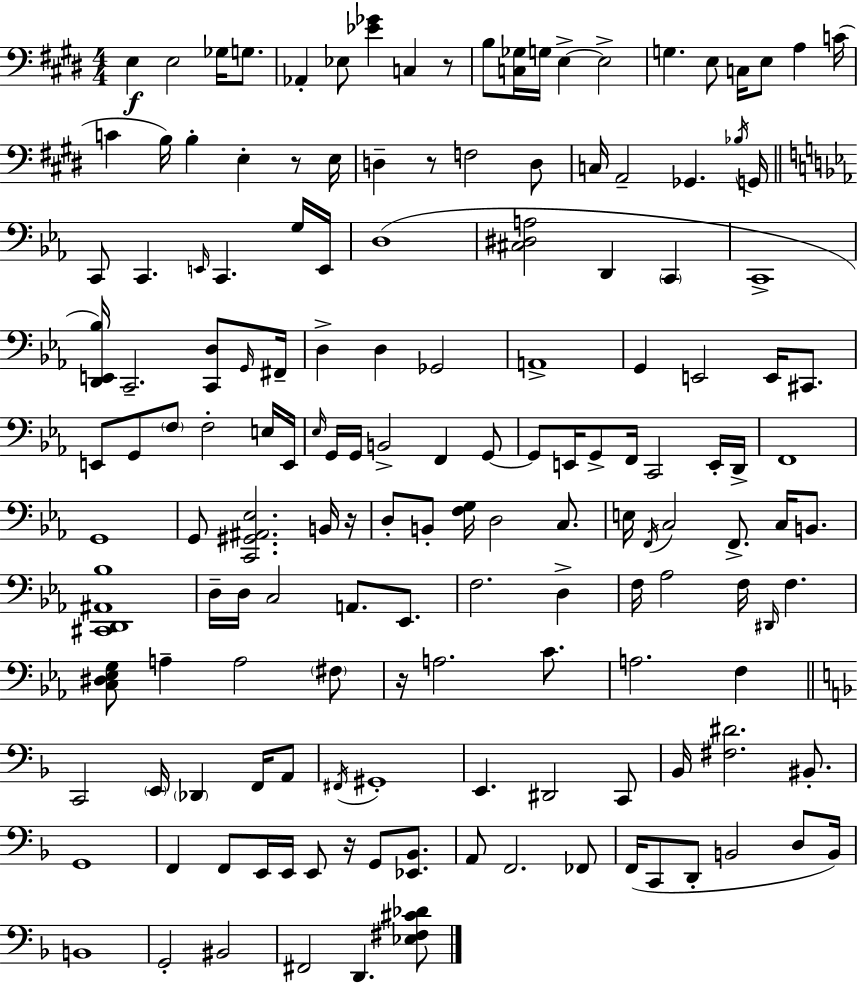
X:1
T:
M:4/4
L:1/8
K:E clef=bass
!f!E,2 E,4 _G,/2 =G,3/2 | ._A,,2 _E, [_E_G]2 =C,2 z | B, [=C,_G,]/2 =G,/2 !accent!E,2- !accent!E,4 | =G,3 E, =C,/2 E, A,2 (=C/2 |
=C2 B,/2) .B,2 .E,2 z E,/2 | !tenuto!=D,2 z =F,4 =D, | =C,/2 !tenuto!A,,4 _G,,3 {/_B,/2} =G,,/2 ||
K:Cm clef=bass
C,, C,,3 {=E,,/2} C,,3 G,/2 =E,,/2 | (D,8 | [^C,^D,=A,]4 =D,,2 =C,,2 | !accent!C,,8 |
[D,,=E,,B,]/2) !tenuto!C,,6 [C,,D,] {G,,/2} !tenuto!^F,,/2 | !accent!D,2 D,2 _G,,4 | !accent!=A,,8 | G,,2 =E,,4 =E,,/2 ^C,,3/2 |
=E,, G,, F, .F,4 =E,/2 =E,,/2 | {E,/2} G,,/2 G,,/2 !accent!=B,,4 F,,2 G,,- | G,, =E,,/2 !accent!G,, F,,/2 C,,4 .=E,,/2 !accent!D,,/2 | F,,8 |
G,,8 | G,, [C,,^G,,^A,,E,]6 =B,,/2 z/2 | .D, .=B,, [F,G,]/2 D,4 C,3/2 | =E,/2 {/F,,/2} C,4 !accent!F,,3/2 C,/2 =B,,3/2 |
[^C,,D,,^A,,B,]8 | !tenuto!D,/2 D,/2 C,4 =A,,3/2 E,,3/2 | F,6 !accent!D,2 | F,/2 A,4 F,/2 {^D,,/2} F,3 |
[C,^D,E,G,] !tenuto!=A,2 =A,4 ^F, | z/2 =A,6 C3/2 | =A,6 F,2 ||
K:Dm clef=bass
C,,4 E,,/2 _D,,2 F,,/2 A,, | {/^F,,/2} .^G,,8 | E,,3 ^D,,4 C,, | B,,/2 [^F,^D]6 .^B,,3/2 |
G,,8 | F,,2 F,, E,,/2 E,,/2 E,, z/2 G,, [_E,,B,,]3/2 | A,, F,,6 _F,, | (F,,/2 C,, .D,, =B,,4 D, =B,,/2) |
=B,,8 | .G,,4 ^B,,4 | ^F,,4 D,,3 [_E,^F,^C_D] |]